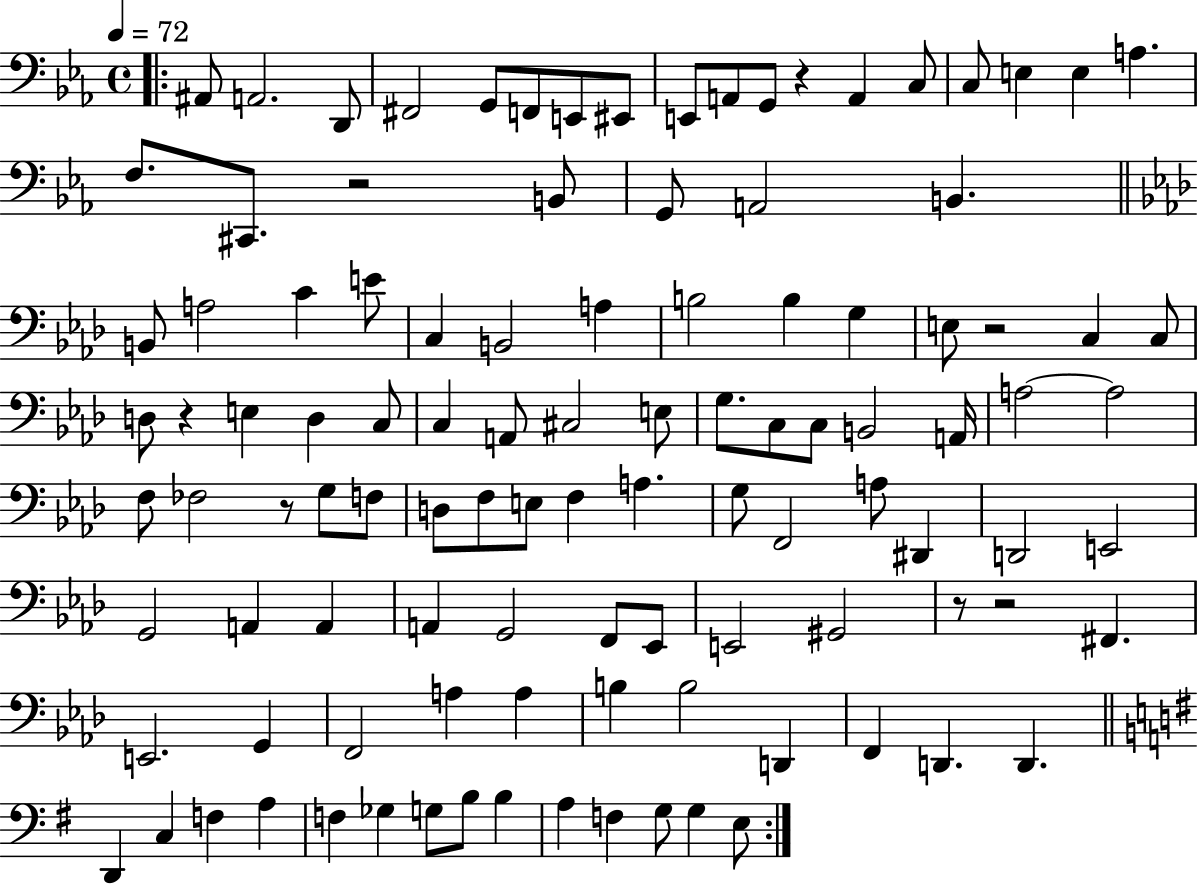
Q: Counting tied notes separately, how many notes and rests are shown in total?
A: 108